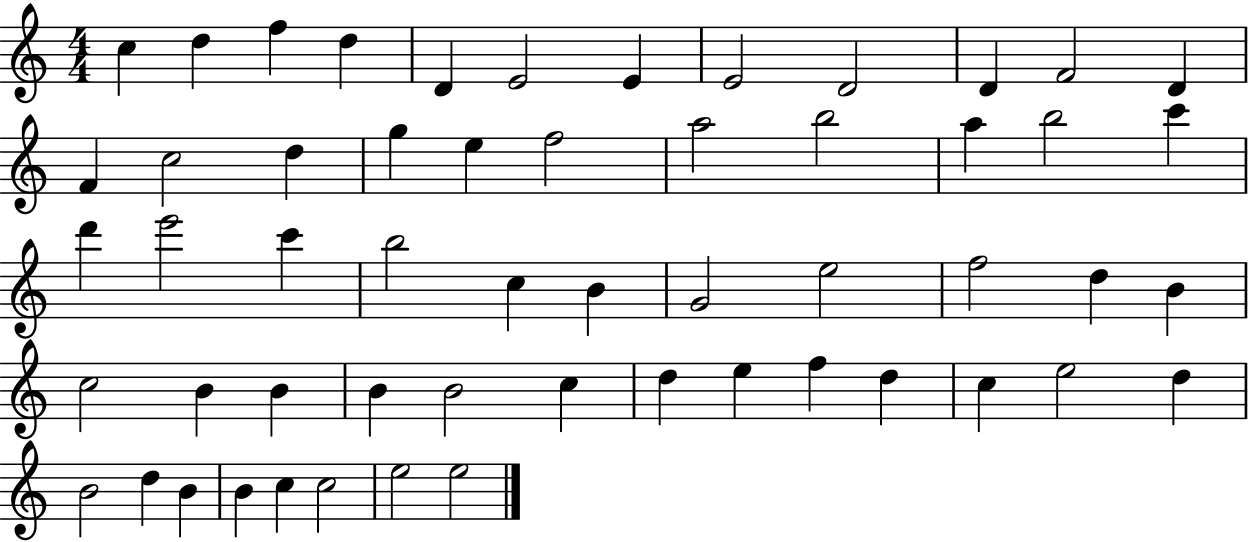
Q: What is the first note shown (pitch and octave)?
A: C5